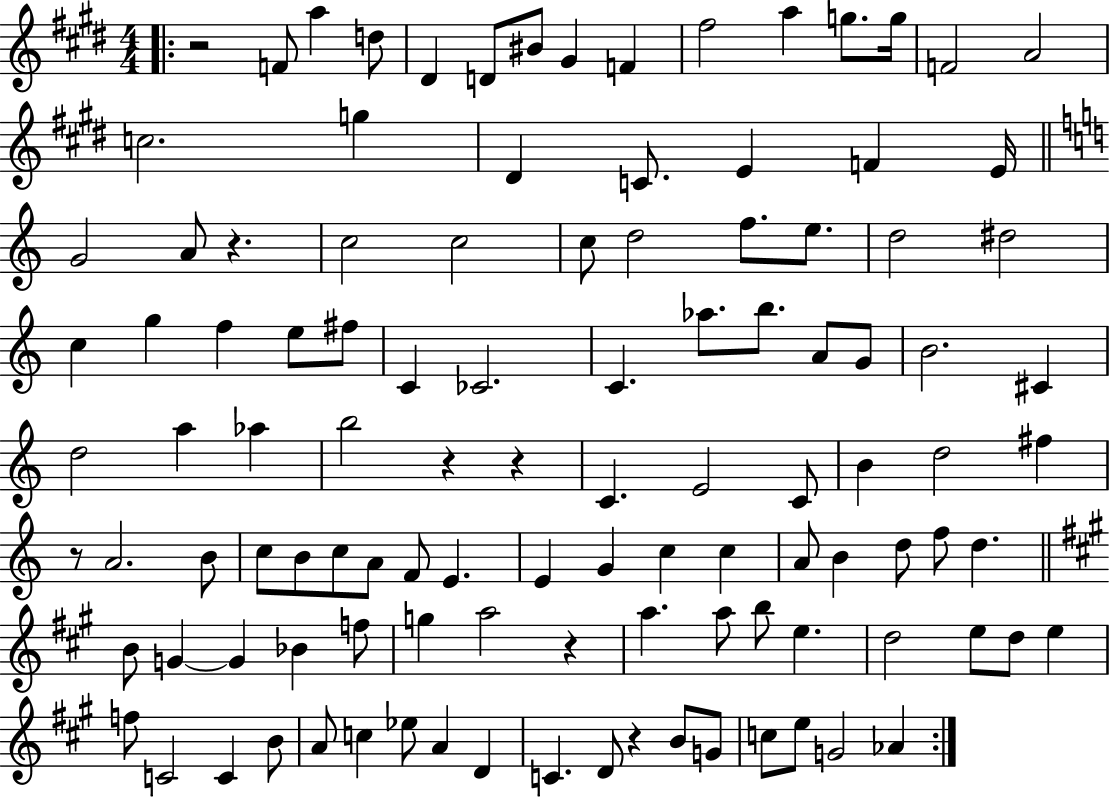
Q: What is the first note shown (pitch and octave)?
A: F4